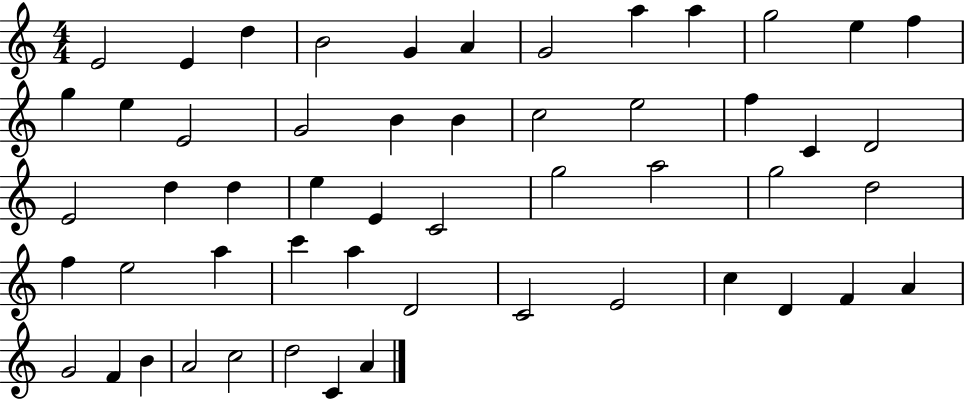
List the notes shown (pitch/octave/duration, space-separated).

E4/h E4/q D5/q B4/h G4/q A4/q G4/h A5/q A5/q G5/h E5/q F5/q G5/q E5/q E4/h G4/h B4/q B4/q C5/h E5/h F5/q C4/q D4/h E4/h D5/q D5/q E5/q E4/q C4/h G5/h A5/h G5/h D5/h F5/q E5/h A5/q C6/q A5/q D4/h C4/h E4/h C5/q D4/q F4/q A4/q G4/h F4/q B4/q A4/h C5/h D5/h C4/q A4/q